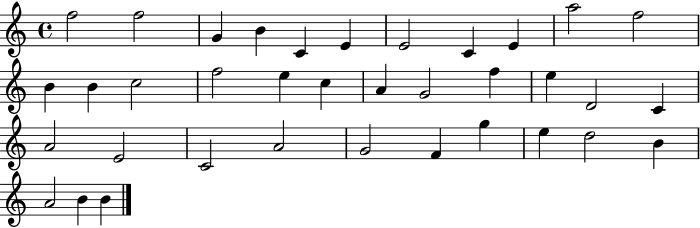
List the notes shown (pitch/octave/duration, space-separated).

F5/h F5/h G4/q B4/q C4/q E4/q E4/h C4/q E4/q A5/h F5/h B4/q B4/q C5/h F5/h E5/q C5/q A4/q G4/h F5/q E5/q D4/h C4/q A4/h E4/h C4/h A4/h G4/h F4/q G5/q E5/q D5/h B4/q A4/h B4/q B4/q